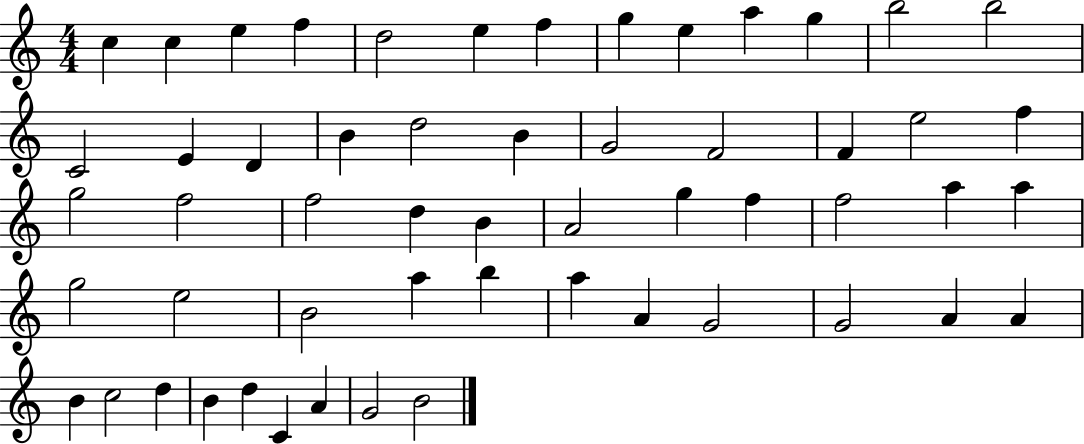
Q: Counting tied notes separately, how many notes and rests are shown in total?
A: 55